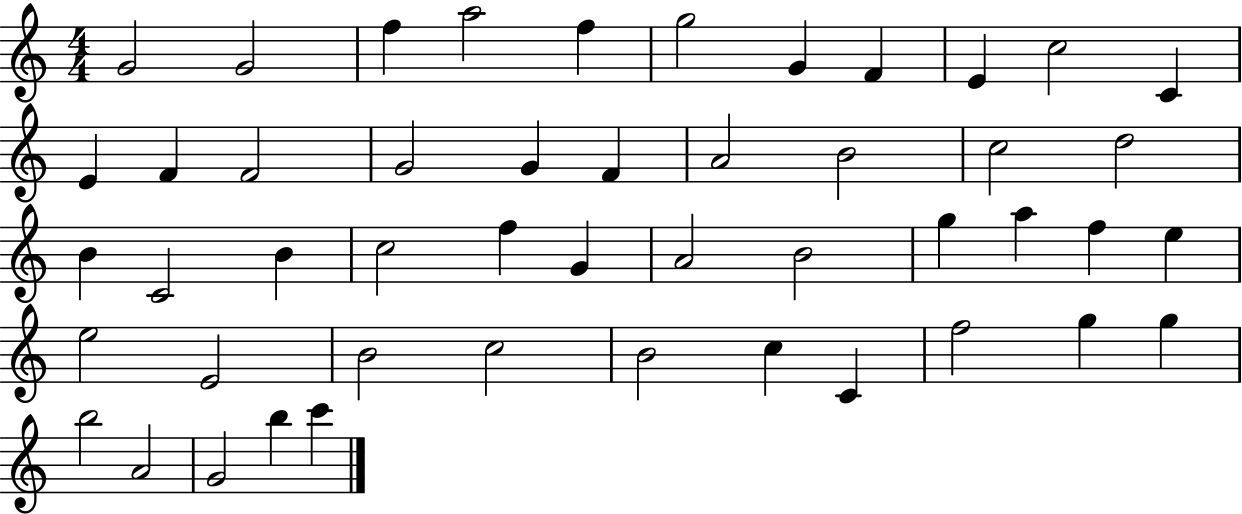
{
  \clef treble
  \numericTimeSignature
  \time 4/4
  \key c \major
  g'2 g'2 | f''4 a''2 f''4 | g''2 g'4 f'4 | e'4 c''2 c'4 | \break e'4 f'4 f'2 | g'2 g'4 f'4 | a'2 b'2 | c''2 d''2 | \break b'4 c'2 b'4 | c''2 f''4 g'4 | a'2 b'2 | g''4 a''4 f''4 e''4 | \break e''2 e'2 | b'2 c''2 | b'2 c''4 c'4 | f''2 g''4 g''4 | \break b''2 a'2 | g'2 b''4 c'''4 | \bar "|."
}